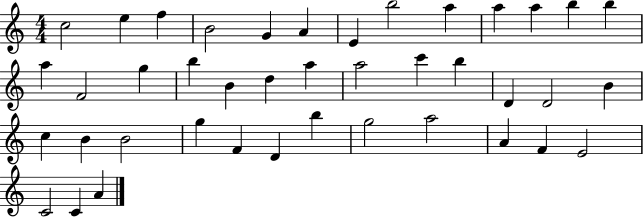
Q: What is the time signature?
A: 4/4